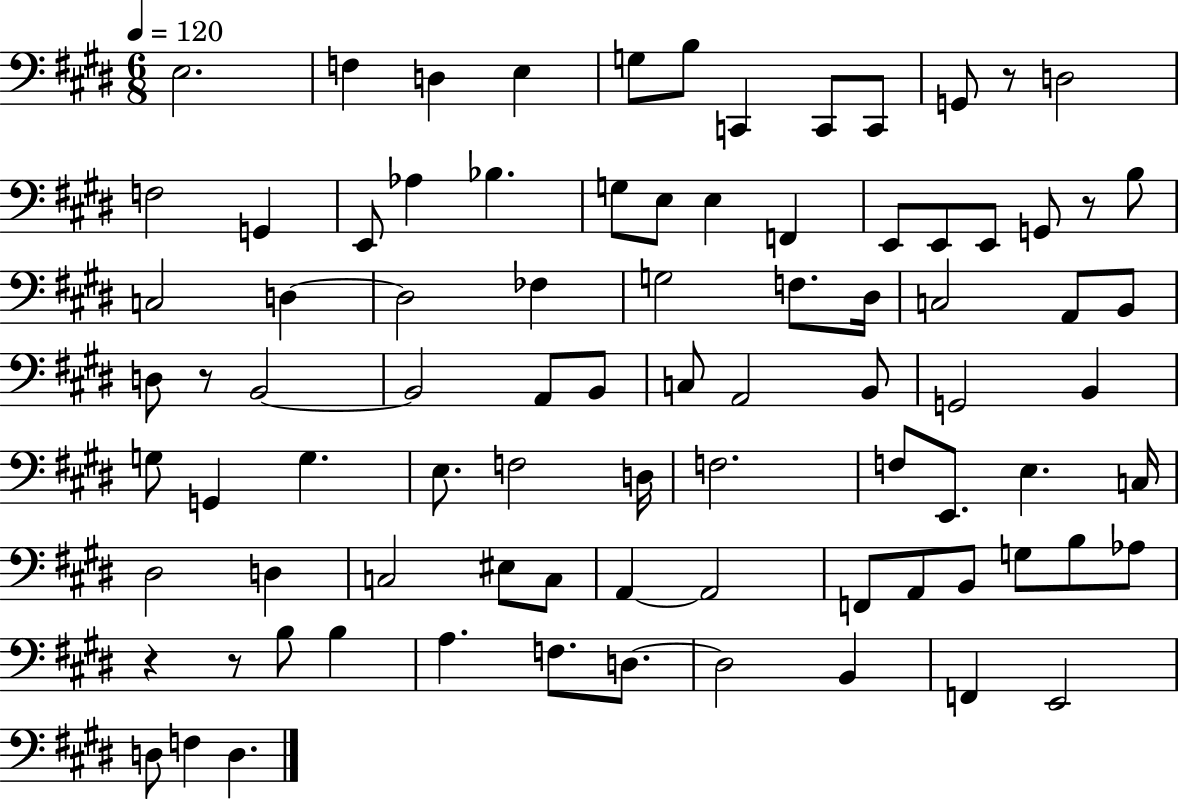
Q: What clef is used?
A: bass